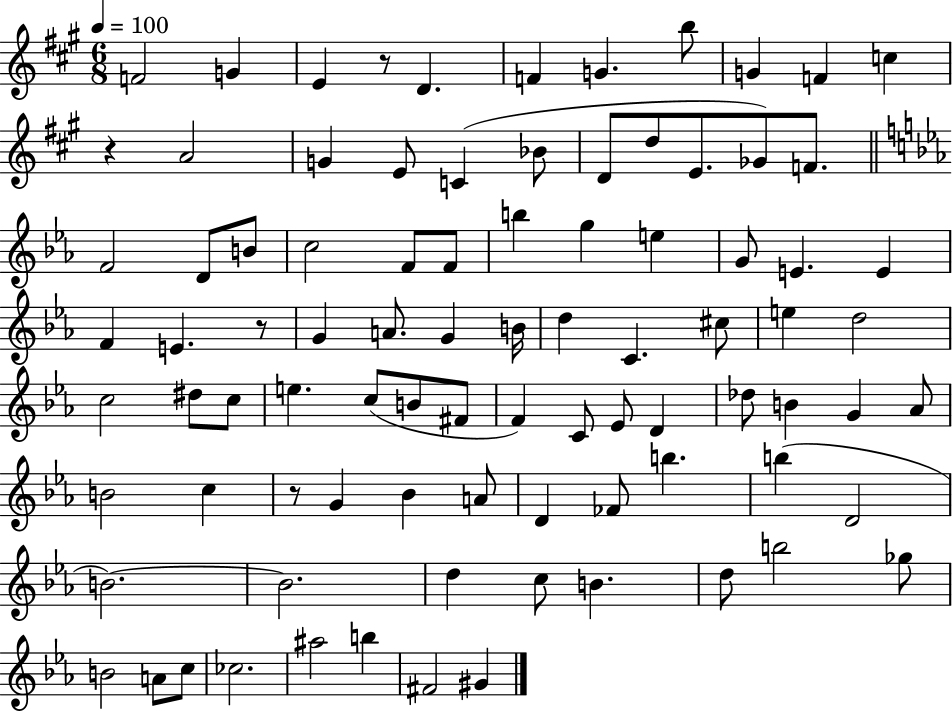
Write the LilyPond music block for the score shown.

{
  \clef treble
  \numericTimeSignature
  \time 6/8
  \key a \major
  \tempo 4 = 100
  f'2 g'4 | e'4 r8 d'4. | f'4 g'4. b''8 | g'4 f'4 c''4 | \break r4 a'2 | g'4 e'8 c'4( bes'8 | d'8 d''8 e'8. ges'8) f'8. | \bar "||" \break \key ees \major f'2 d'8 b'8 | c''2 f'8 f'8 | b''4 g''4 e''4 | g'8 e'4. e'4 | \break f'4 e'4. r8 | g'4 a'8. g'4 b'16 | d''4 c'4. cis''8 | e''4 d''2 | \break c''2 dis''8 c''8 | e''4. c''8( b'8 fis'8 | f'4) c'8 ees'8 d'4 | des''8 b'4 g'4 aes'8 | \break b'2 c''4 | r8 g'4 bes'4 a'8 | d'4 fes'8 b''4. | b''4( d'2 | \break b'2.~) | b'2. | d''4 c''8 b'4. | d''8 b''2 ges''8 | \break b'2 a'8 c''8 | ces''2. | ais''2 b''4 | fis'2 gis'4 | \break \bar "|."
}